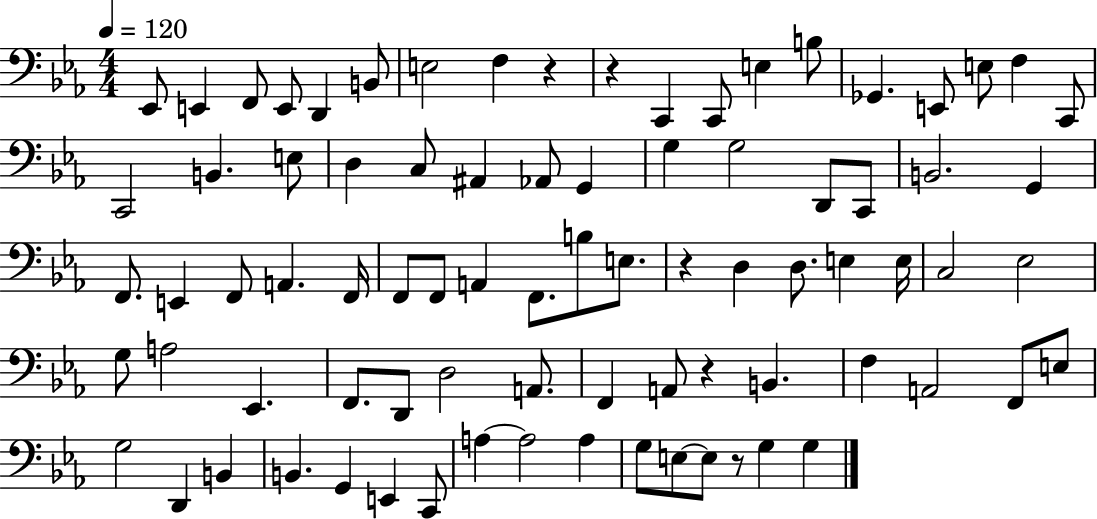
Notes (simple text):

Eb2/e E2/q F2/e E2/e D2/q B2/e E3/h F3/q R/q R/q C2/q C2/e E3/q B3/e Gb2/q. E2/e E3/e F3/q C2/e C2/h B2/q. E3/e D3/q C3/e A#2/q Ab2/e G2/q G3/q G3/h D2/e C2/e B2/h. G2/q F2/e. E2/q F2/e A2/q. F2/s F2/e F2/e A2/q F2/e. B3/e E3/e. R/q D3/q D3/e. E3/q E3/s C3/h Eb3/h G3/e A3/h Eb2/q. F2/e. D2/e D3/h A2/e. F2/q A2/e R/q B2/q. F3/q A2/h F2/e E3/e G3/h D2/q B2/q B2/q. G2/q E2/q C2/e A3/q A3/h A3/q G3/e E3/e E3/e R/e G3/q G3/q